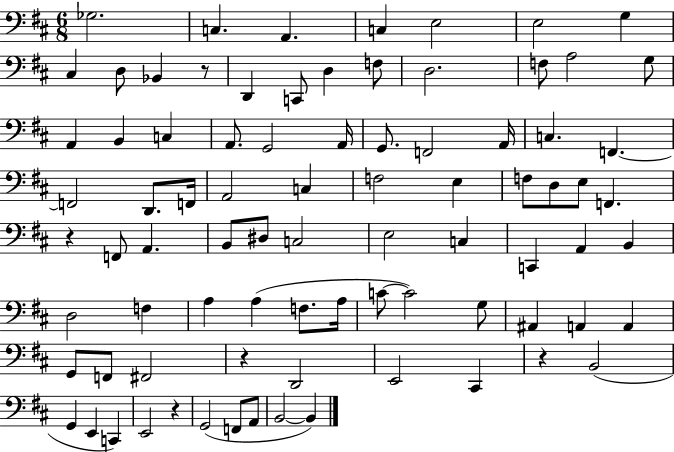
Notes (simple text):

Gb3/h. C3/q. A2/q. C3/q E3/h E3/h G3/q C#3/q D3/e Bb2/q R/e D2/q C2/e D3/q F3/e D3/h. F3/e A3/h G3/e A2/q B2/q C3/q A2/e. G2/h A2/s G2/e. F2/h A2/s C3/q. F2/q. F2/h D2/e. F2/s A2/h C3/q F3/h E3/q F3/e D3/e E3/e F2/q. R/q F2/e A2/q. B2/e D#3/e C3/h E3/h C3/q C2/q A2/q B2/q D3/h F3/q A3/q A3/q F3/e. A3/s C4/e C4/h G3/e A#2/q A2/q A2/q G2/e F2/e F#2/h R/q D2/h E2/h C#2/q R/q B2/h G2/q E2/q C2/q E2/h R/q G2/h F2/e A2/e B2/h B2/q